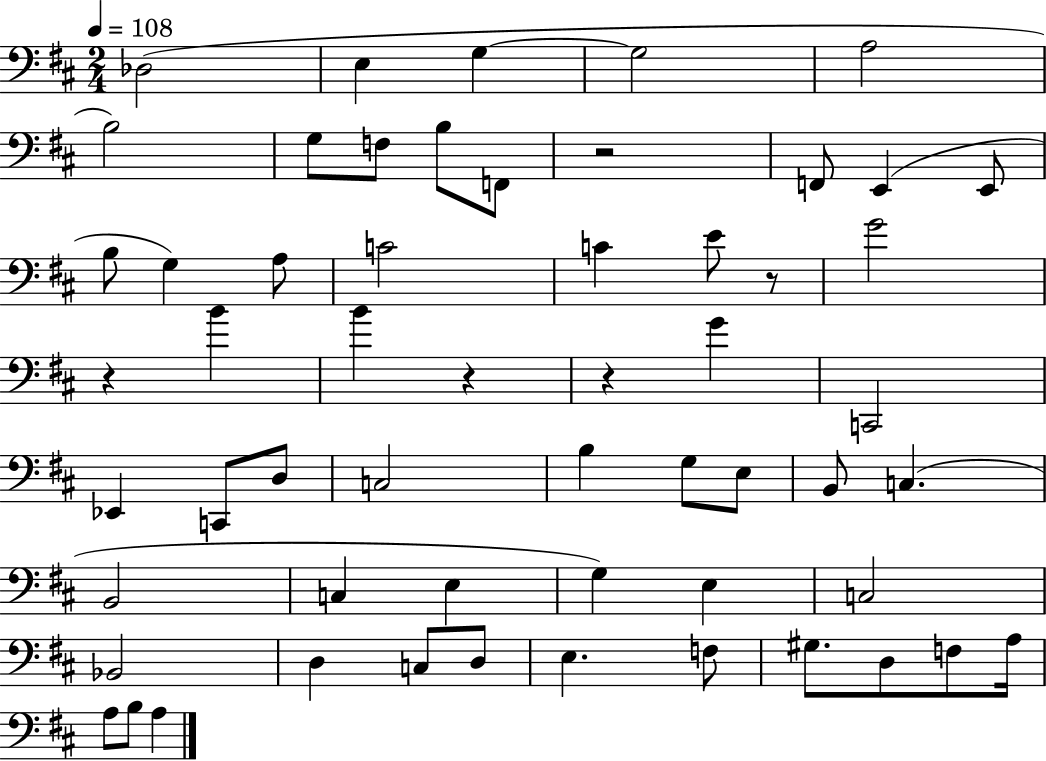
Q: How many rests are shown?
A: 5